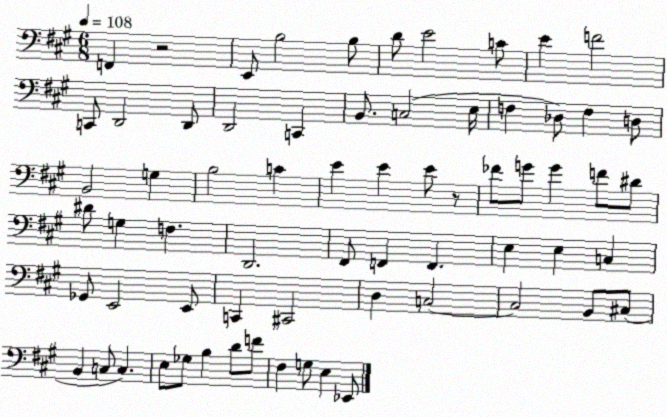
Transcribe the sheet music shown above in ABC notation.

X:1
T:
M:6/8
L:1/8
Q:1/4=108
K:A clef=bass
=F,,2 z4 | E,, B,4 B, | D E4 =C | E2 =F4 |
=C,, D,,4 D,, | D,,4 =C,,2 | B,,3/2 (=C,4 E,/2 | =F,2 _D,) =F,2 =D, |
B,,4 =G,2 | B,4 =C2 | E2 E2 E z | _F =G =G2 =F ^D |
^D =G,2 =F,3 | D,,6 | F,, =F,,2 =F,,3 | E,2 E,2 =C,2 |
_G,, E,,4 E,, | =C,,2 ^C,,4 | D,2 =C,4- | =C,4 B,, (^C, |
B,,2 =C, =C,3) | E, _G, B,2 D =F | F,2 =G, E,2 _E,, |]